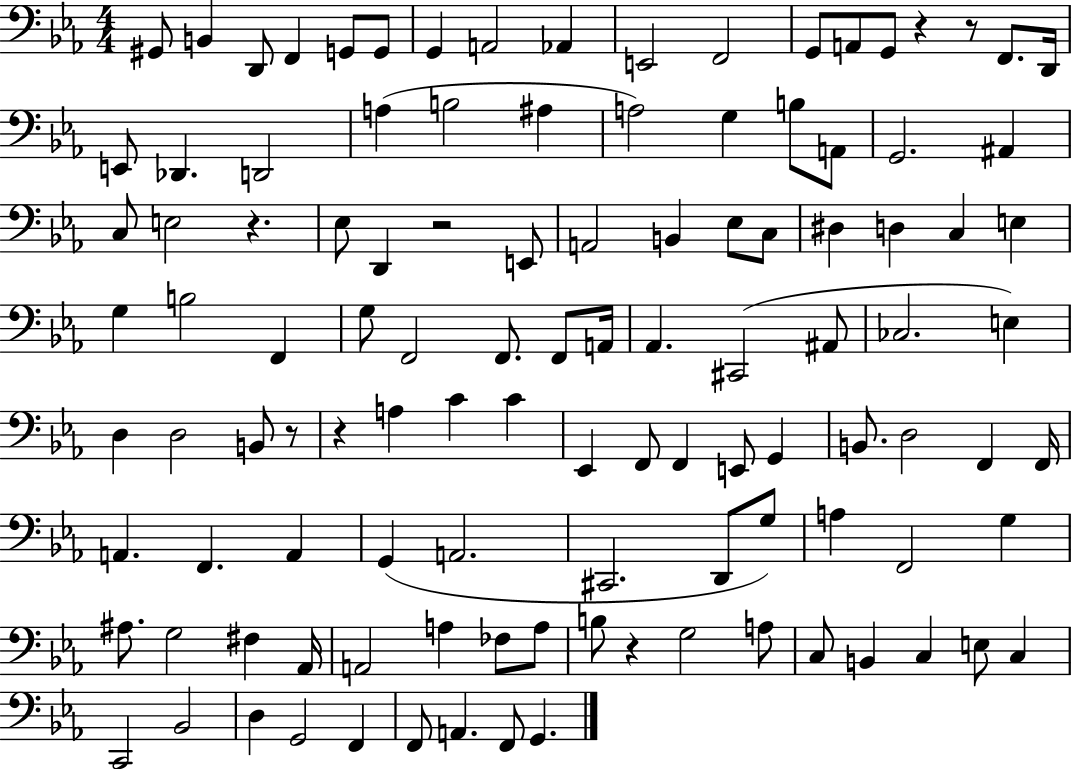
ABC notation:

X:1
T:
M:4/4
L:1/8
K:Eb clef=bass
^G,, =B,,2 D,, F,,2 =G,, =G,, | G,,2 =A,,4 _A,,2 | =E,,4 F,,4 | G,, =A,, G,, z2 z F,,3/2 D,,/2 |
=E,, _D,,3 =D,,4 | (=A,2 =B,4 ^A,2 | =A,4) G,2 =B, =A,, | G,,6 ^A,,2 |
C, =E,4 z3 | E, D,,2 z4 =E,, | =A,,4 =B,,2 E, C, | ^D,2 =D,2 C,2 =E,2 |
G,2 =B,4 F,,2 | G, F,,4 F,,3/2 F,, =A,,/2 | A,,3 (^C,,4 ^A,, | _C,6 =E,2) |
D,2 D,4 =B,, z | z2 =A,2 C2 C2 | E,,2 F,, F,,2 =E,, G,,2 | =B,,3/2 D,4 F,,2 F,,/2 |
=A,,3 F,,3 =A,,2 | (G,,2 =A,,6 | ^C,,6 D,, G,) | =A,2 F,,4 G,2 |
^A,3/2 G,4 ^F,2 _A,,/2 | =A,,4 =A,2 _F, =A, | =B, z2 G,4 =A, | C, =B,,2 C,2 =E, C,2 |
C,,4 B,,4 | D,2 G,,4 F,,2 | F,, =A,,3 F,, G,,3 |]